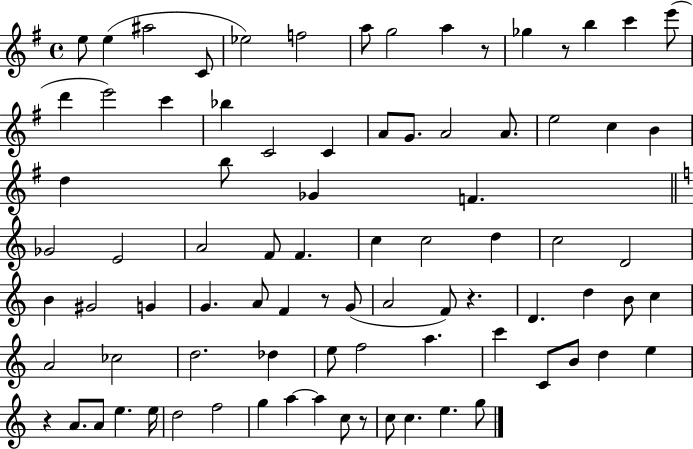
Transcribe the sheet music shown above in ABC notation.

X:1
T:
M:C
L:1/8
K:G
e (e2 ^a4 C | _e4) =f4 | a g4 a2 z | _g2 z b2 c'2 (e' |
d'2 e'4) c'2 | _b2 C4 C2 | A G3/2 A4 A3/2 | e4 c2 B2 |
d2 b _G2 =F3 ||
K:C
_G4 E4 | A4 F F3 | c2 c4 d2 | c4 D4 |
B2 ^G4 =G2 | G3 A F2 z (G | A4 F) z3 | D3 d2 B c2 |
A4 _c4 | d6 _d2 | e f4 a3 | c'2 C B d2 e2 |
z2 A3/2 A e3 e/2 | d4 f4 | g2 a2- a2 c z | c c3 e3 g |]